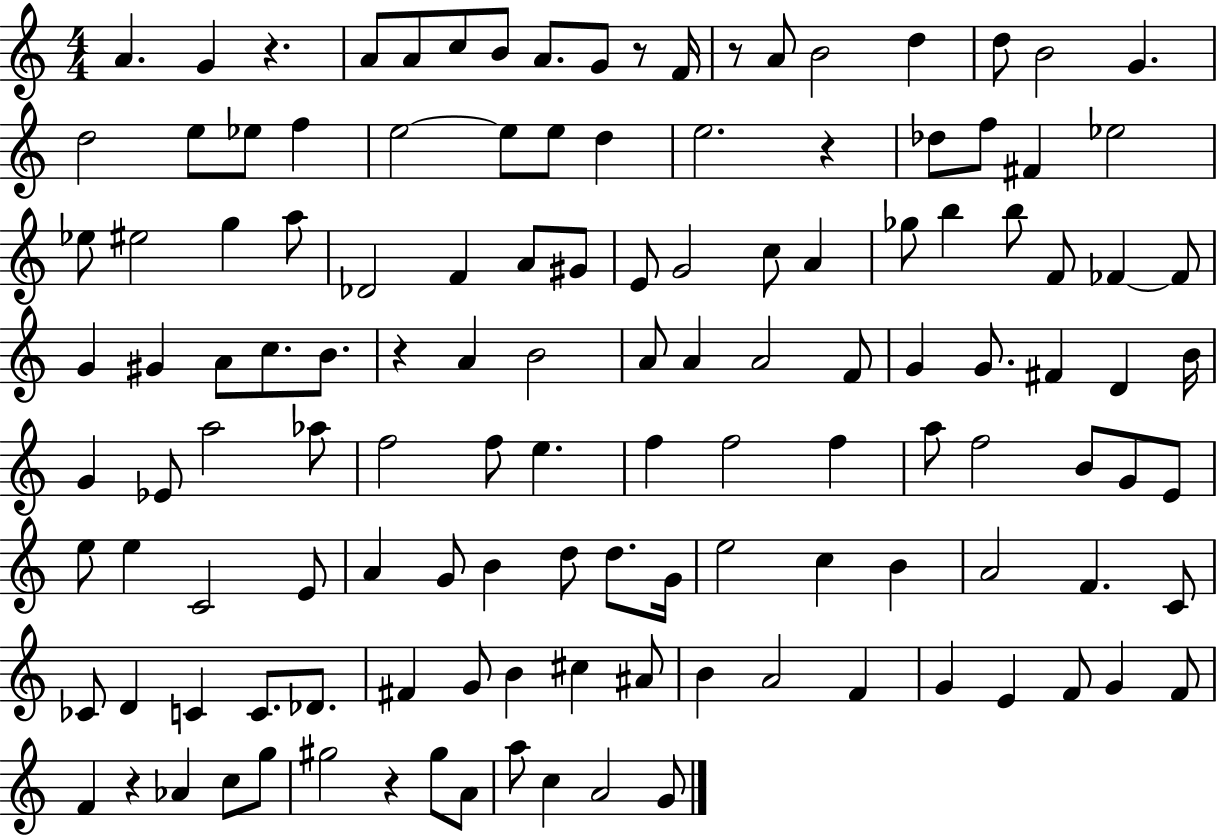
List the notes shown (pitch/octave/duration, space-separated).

A4/q. G4/q R/q. A4/e A4/e C5/e B4/e A4/e. G4/e R/e F4/s R/e A4/e B4/h D5/q D5/e B4/h G4/q. D5/h E5/e Eb5/e F5/q E5/h E5/e E5/e D5/q E5/h. R/q Db5/e F5/e F#4/q Eb5/h Eb5/e E#5/h G5/q A5/e Db4/h F4/q A4/e G#4/e E4/e G4/h C5/e A4/q Gb5/e B5/q B5/e F4/e Fb4/q Fb4/e G4/q G#4/q A4/e C5/e. B4/e. R/q A4/q B4/h A4/e A4/q A4/h F4/e G4/q G4/e. F#4/q D4/q B4/s G4/q Eb4/e A5/h Ab5/e F5/h F5/e E5/q. F5/q F5/h F5/q A5/e F5/h B4/e G4/e E4/e E5/e E5/q C4/h E4/e A4/q G4/e B4/q D5/e D5/e. G4/s E5/h C5/q B4/q A4/h F4/q. C4/e Cb4/e D4/q C4/q C4/e. Db4/e. F#4/q G4/e B4/q C#5/q A#4/e B4/q A4/h F4/q G4/q E4/q F4/e G4/q F4/e F4/q R/q Ab4/q C5/e G5/e G#5/h R/q G#5/e A4/e A5/e C5/q A4/h G4/e